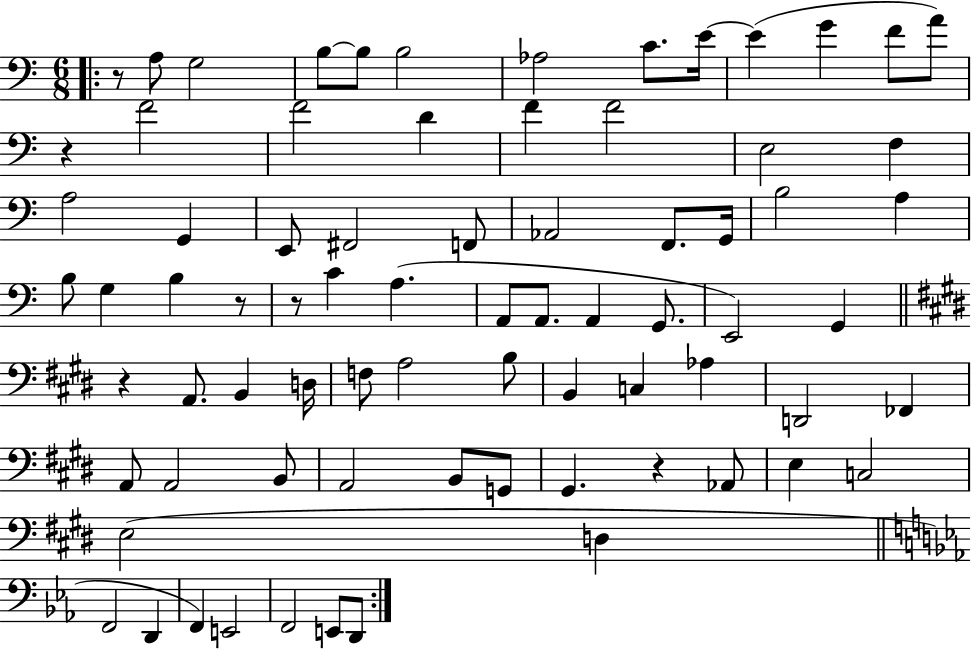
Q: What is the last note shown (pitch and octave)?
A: D2